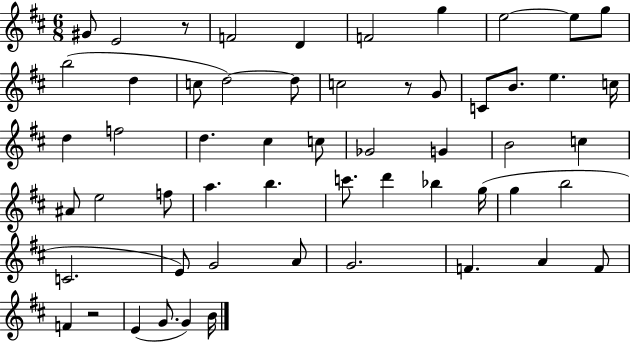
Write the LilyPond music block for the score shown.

{
  \clef treble
  \numericTimeSignature
  \time 6/8
  \key d \major
  gis'8 e'2 r8 | f'2 d'4 | f'2 g''4 | e''2~ e''8 g''8 | \break b''2( d''4 | c''8 d''2~) d''8 | c''2 r8 g'8 | c'8 b'8. e''4. c''16 | \break d''4 f''2 | d''4. cis''4 c''8 | ges'2 g'4 | b'2 c''4 | \break ais'8 e''2 f''8 | a''4. b''4. | c'''8. d'''4 bes''4 g''16( | g''4 b''2 | \break c'2. | e'8) g'2 a'8 | g'2. | f'4. a'4 f'8 | \break f'4 r2 | e'4( g'8. g'4) b'16 | \bar "|."
}